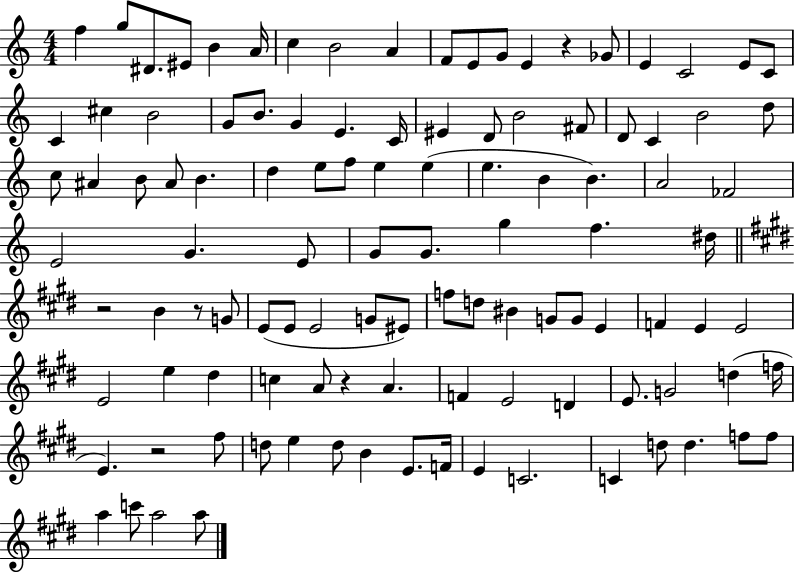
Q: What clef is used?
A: treble